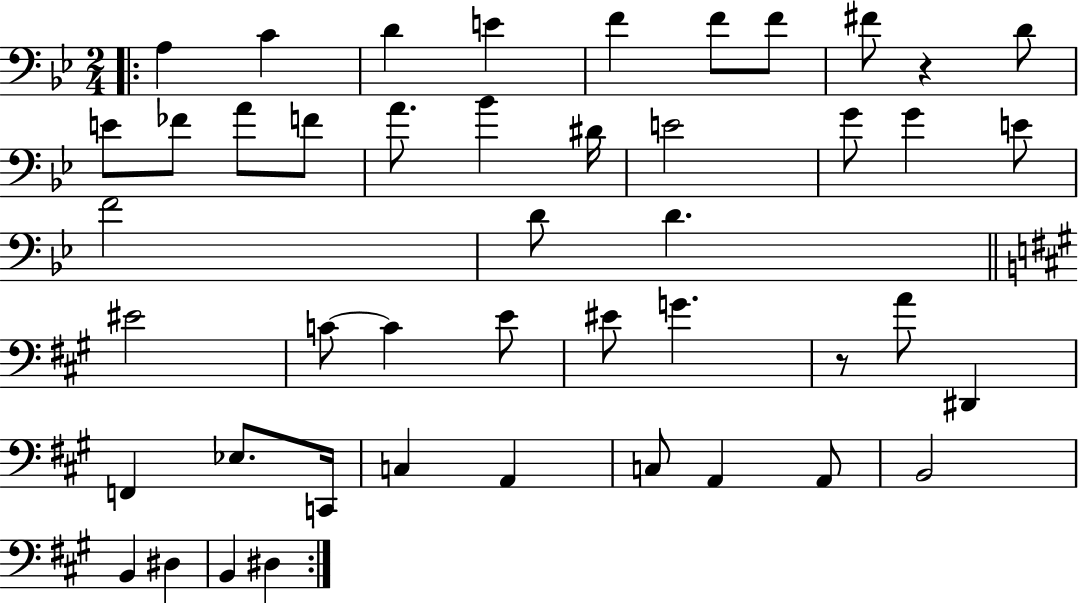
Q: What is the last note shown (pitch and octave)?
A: D#3